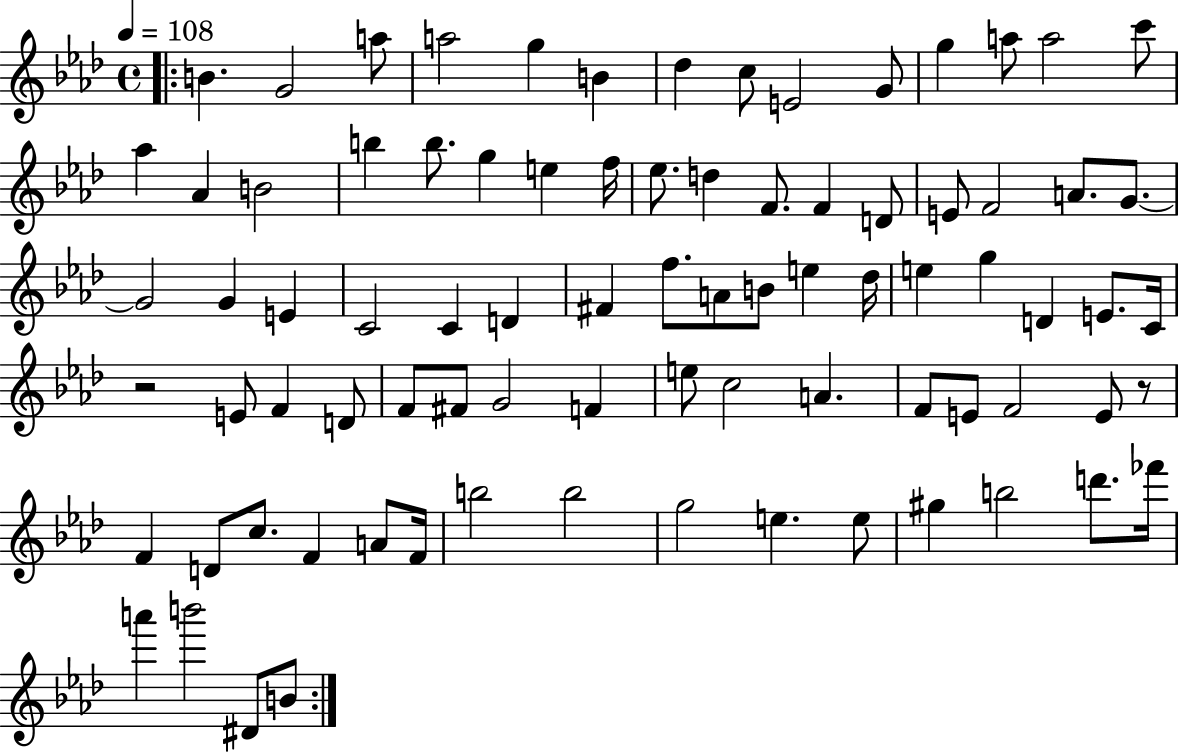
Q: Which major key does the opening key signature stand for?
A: Ab major